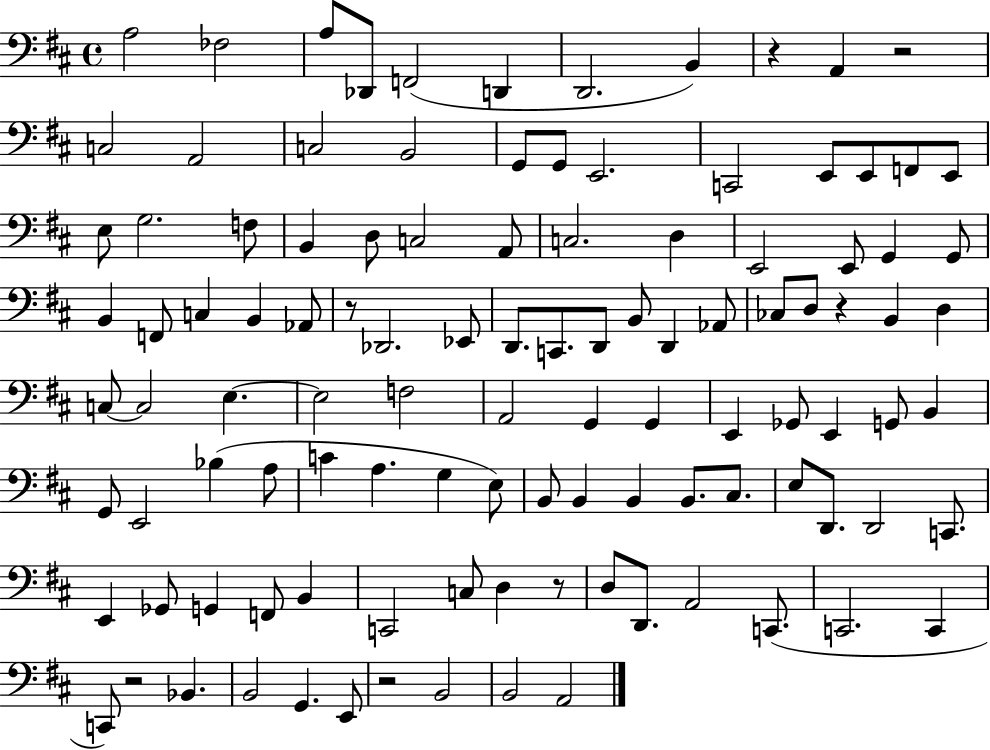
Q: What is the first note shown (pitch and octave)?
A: A3